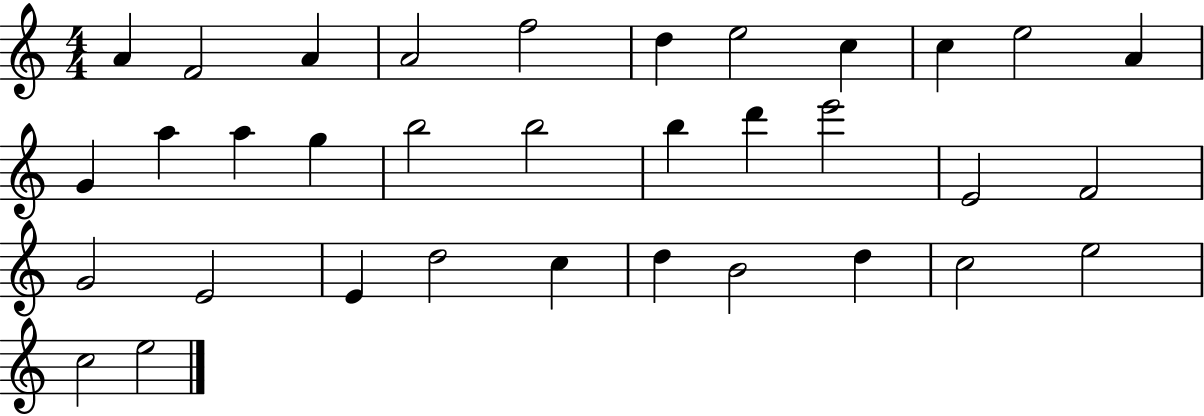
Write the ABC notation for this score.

X:1
T:
M:4/4
L:1/8
K:C
A2 F4 A2 | A4 f4 | d2 e4 c2 | c2 e4 A2 |
G2 a2 a2 g2 | b4 b4 | b2 d'2 e'4 | E4 F4 |
G4 E4 | E2 d4 c2 | d2 B4 d2 | c4 e4 |
c4 e4 |]